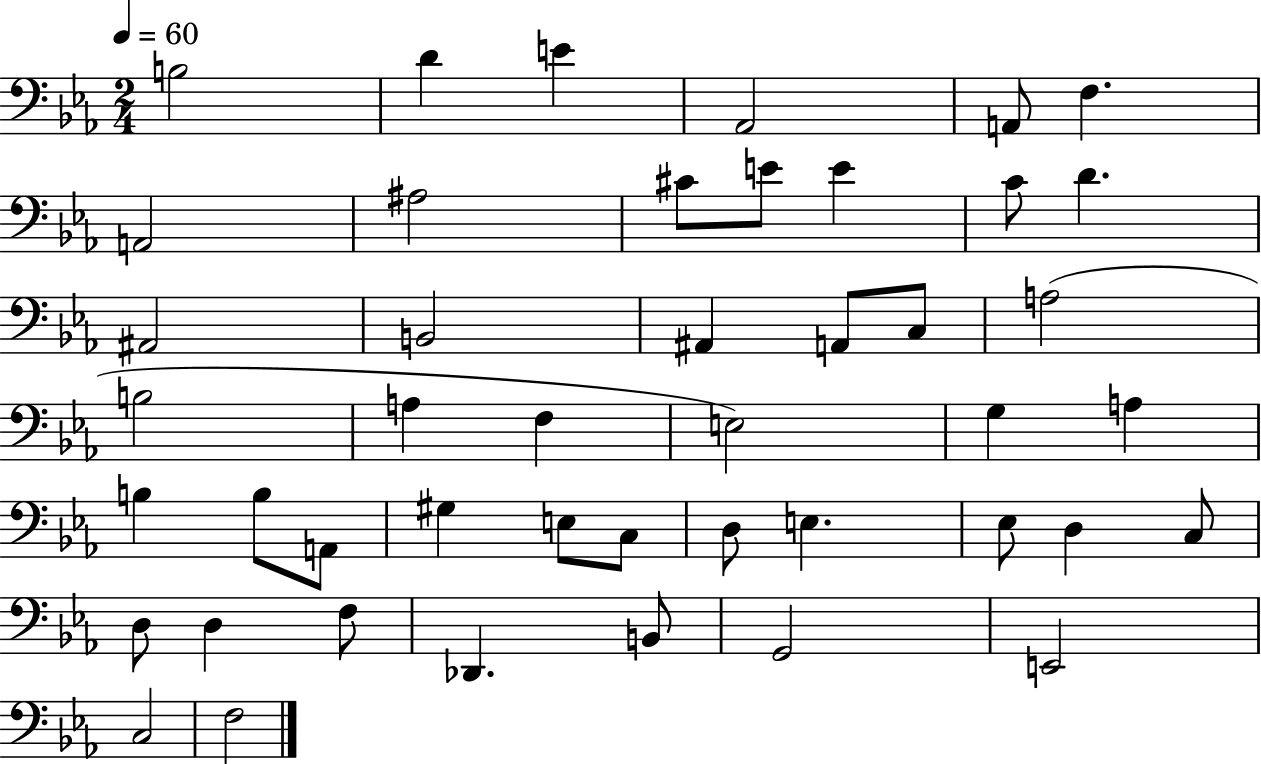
B3/h D4/q E4/q Ab2/h A2/e F3/q. A2/h A#3/h C#4/e E4/e E4/q C4/e D4/q. A#2/h B2/h A#2/q A2/e C3/e A3/h B3/h A3/q F3/q E3/h G3/q A3/q B3/q B3/e A2/e G#3/q E3/e C3/e D3/e E3/q. Eb3/e D3/q C3/e D3/e D3/q F3/e Db2/q. B2/e G2/h E2/h C3/h F3/h